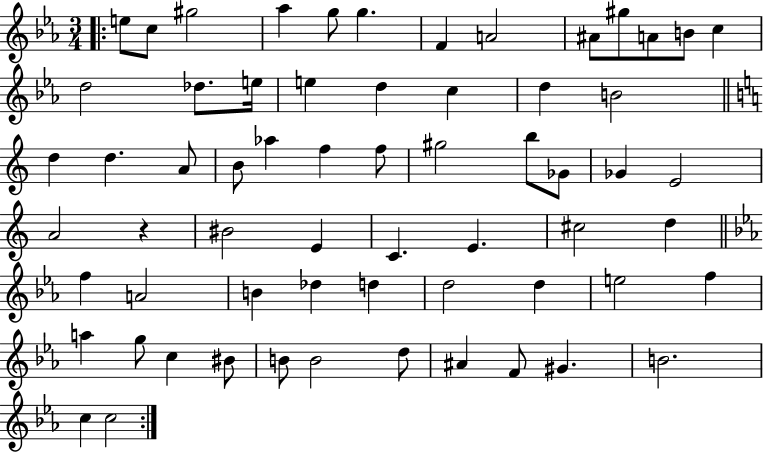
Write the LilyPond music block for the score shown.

{
  \clef treble
  \numericTimeSignature
  \time 3/4
  \key ees \major
  \repeat volta 2 { \bar ".|:" e''8 c''8 gis''2 | aes''4 g''8 g''4. | f'4 a'2 | ais'8 gis''8 a'8 b'8 c''4 | \break d''2 des''8. e''16 | e''4 d''4 c''4 | d''4 b'2 | \bar "||" \break \key c \major d''4 d''4. a'8 | b'8 aes''4 f''4 f''8 | gis''2 b''8 ges'8 | ges'4 e'2 | \break a'2 r4 | bis'2 e'4 | c'4. e'4. | cis''2 d''4 | \break \bar "||" \break \key c \minor f''4 a'2 | b'4 des''4 d''4 | d''2 d''4 | e''2 f''4 | \break a''4 g''8 c''4 bis'8 | b'8 b'2 d''8 | ais'4 f'8 gis'4. | b'2. | \break c''4 c''2 | }
}